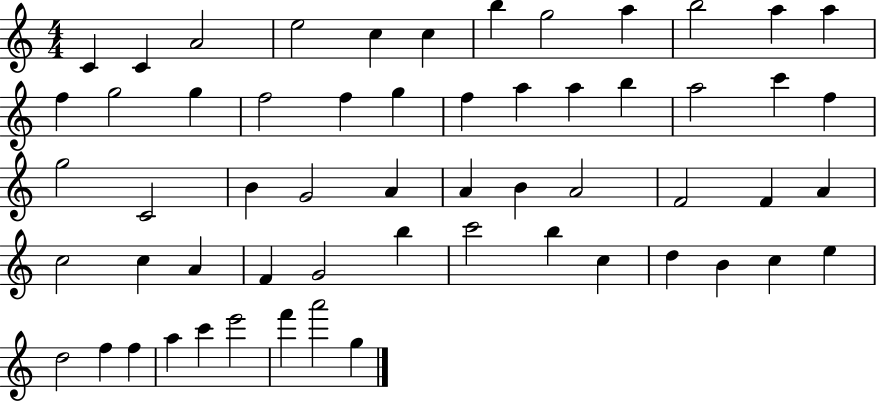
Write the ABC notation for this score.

X:1
T:
M:4/4
L:1/8
K:C
C2 C2 A4 | e4 c2 c2 | b2 g4 a2 | b4 a2 a2 |
f2 g4 g2 | f4 f2 g2 | f2 a2 a2 b2 | a4 c'2 f2 |
g4 C4 | B2 G4 A2 | A2 B2 A4 | F4 F2 A2 |
c4 c2 A2 | F2 G4 b2 | c'4 b2 c2 | d2 B2 c2 e2 |
d4 f2 f2 | a2 c'2 e'4 | f'2 a'4 g2 |]